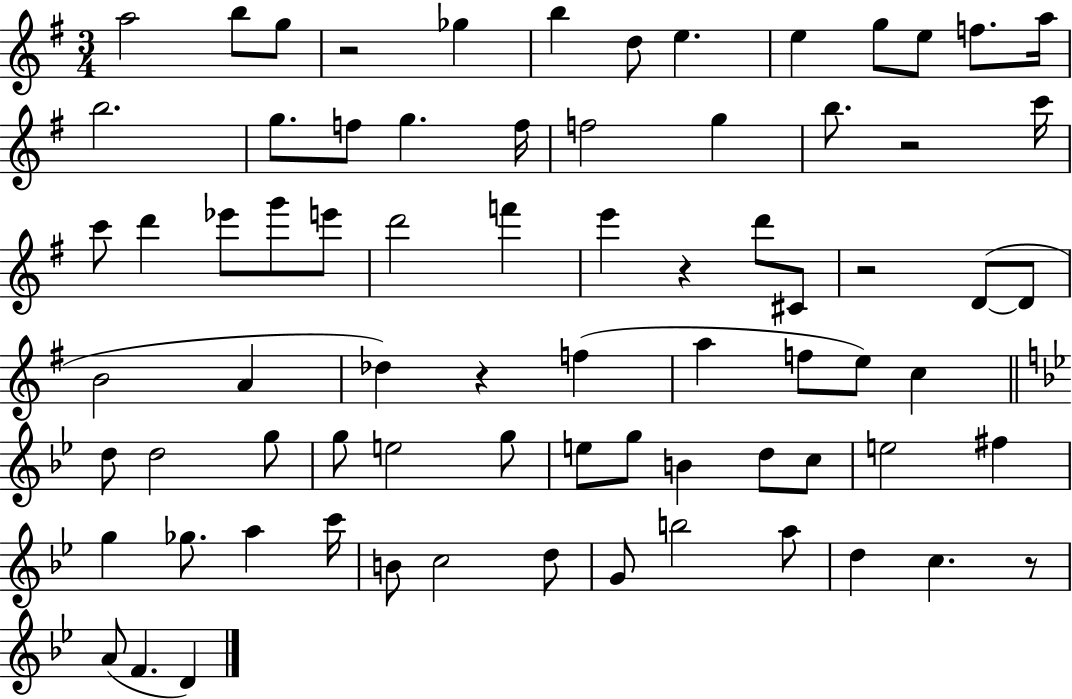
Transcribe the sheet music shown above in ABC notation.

X:1
T:
M:3/4
L:1/8
K:G
a4 b g | z4 _g2 | b2 d e3 | e2 g e =f3/2 a/2 |
b6 | g3/2 =f g3 =f/2 | =f4 g2 | b3/2 z4 c'/2 |
c' d'2 _e' g' =e' | d'4 =f'2 | e'2 z2 d' ^C | z4 (D- D |
B4 A2 | _d2) z2 (=f2 | a2 =f e) c2 ||
K:Bb
d d4 g | g =e4 g | =e g =B2 d c | =e4 ^f2 |
g2 _g3/2 a2 c'/2 | =B c4 d | G =b4 a | d2 c3 z |
(A F3 D2) |]